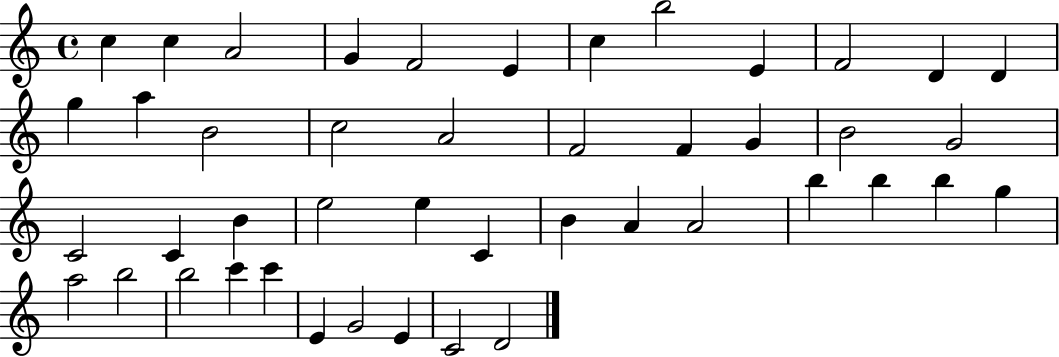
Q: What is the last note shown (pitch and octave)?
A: D4